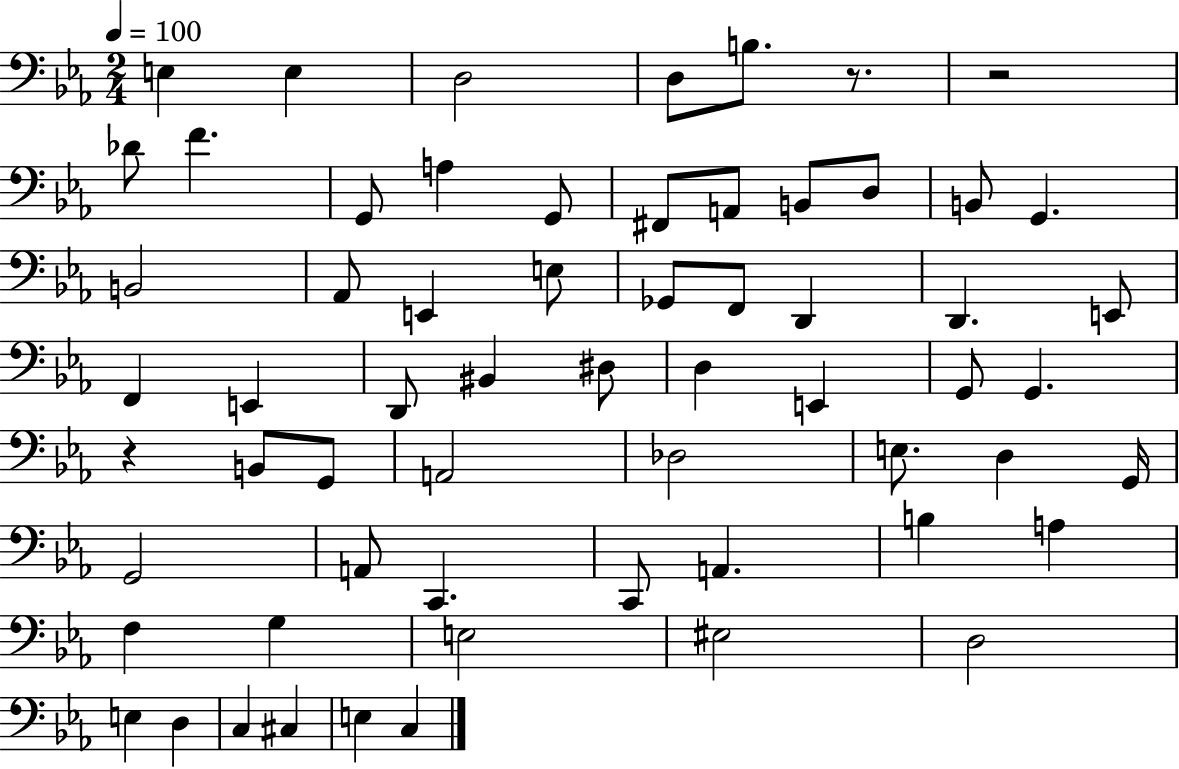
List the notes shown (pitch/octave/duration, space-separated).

E3/q E3/q D3/h D3/e B3/e. R/e. R/h Db4/e F4/q. G2/e A3/q G2/e F#2/e A2/e B2/e D3/e B2/e G2/q. B2/h Ab2/e E2/q E3/e Gb2/e F2/e D2/q D2/q. E2/e F2/q E2/q D2/e B#2/q D#3/e D3/q E2/q G2/e G2/q. R/q B2/e G2/e A2/h Db3/h E3/e. D3/q G2/s G2/h A2/e C2/q. C2/e A2/q. B3/q A3/q F3/q G3/q E3/h E#3/h D3/h E3/q D3/q C3/q C#3/q E3/q C3/q